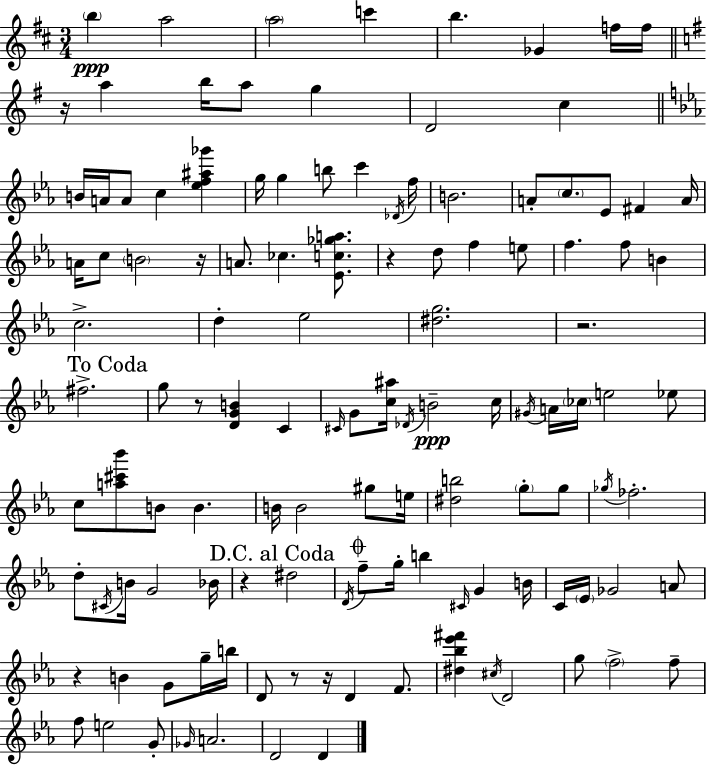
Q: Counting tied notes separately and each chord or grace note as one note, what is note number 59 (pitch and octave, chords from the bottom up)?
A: A4